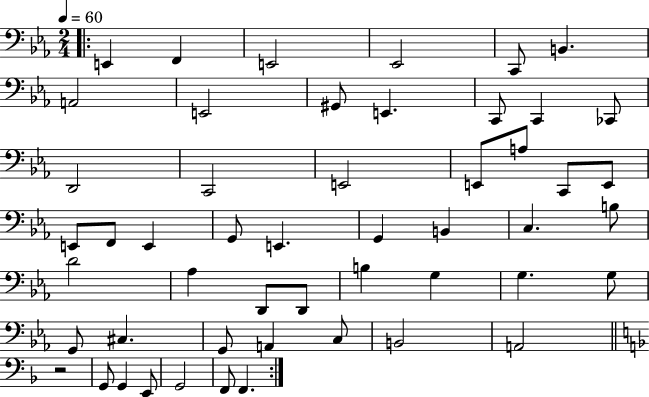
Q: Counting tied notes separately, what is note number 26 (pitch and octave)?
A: G2